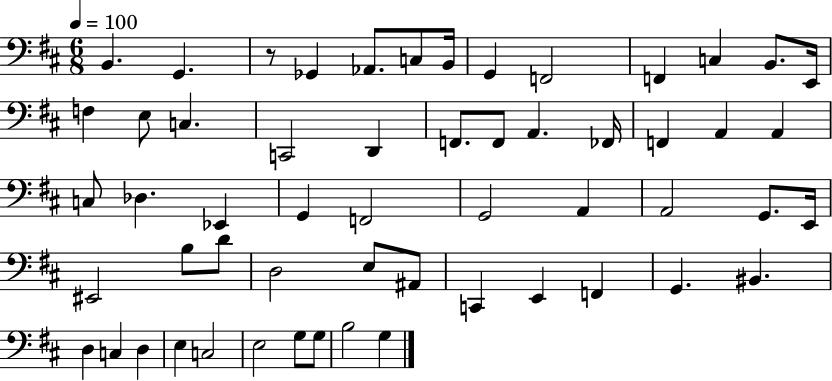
{
  \clef bass
  \numericTimeSignature
  \time 6/8
  \key d \major
  \tempo 4 = 100
  b,4. g,4. | r8 ges,4 aes,8. c8 b,16 | g,4 f,2 | f,4 c4 b,8. e,16 | \break f4 e8 c4. | c,2 d,4 | f,8. f,8 a,4. fes,16 | f,4 a,4 a,4 | \break c8 des4. ees,4 | g,4 f,2 | g,2 a,4 | a,2 g,8. e,16 | \break eis,2 b8 d'8 | d2 e8 ais,8 | c,4 e,4 f,4 | g,4. bis,4. | \break d4 c4 d4 | e4 c2 | e2 g8 g8 | b2 g4 | \break \bar "|."
}